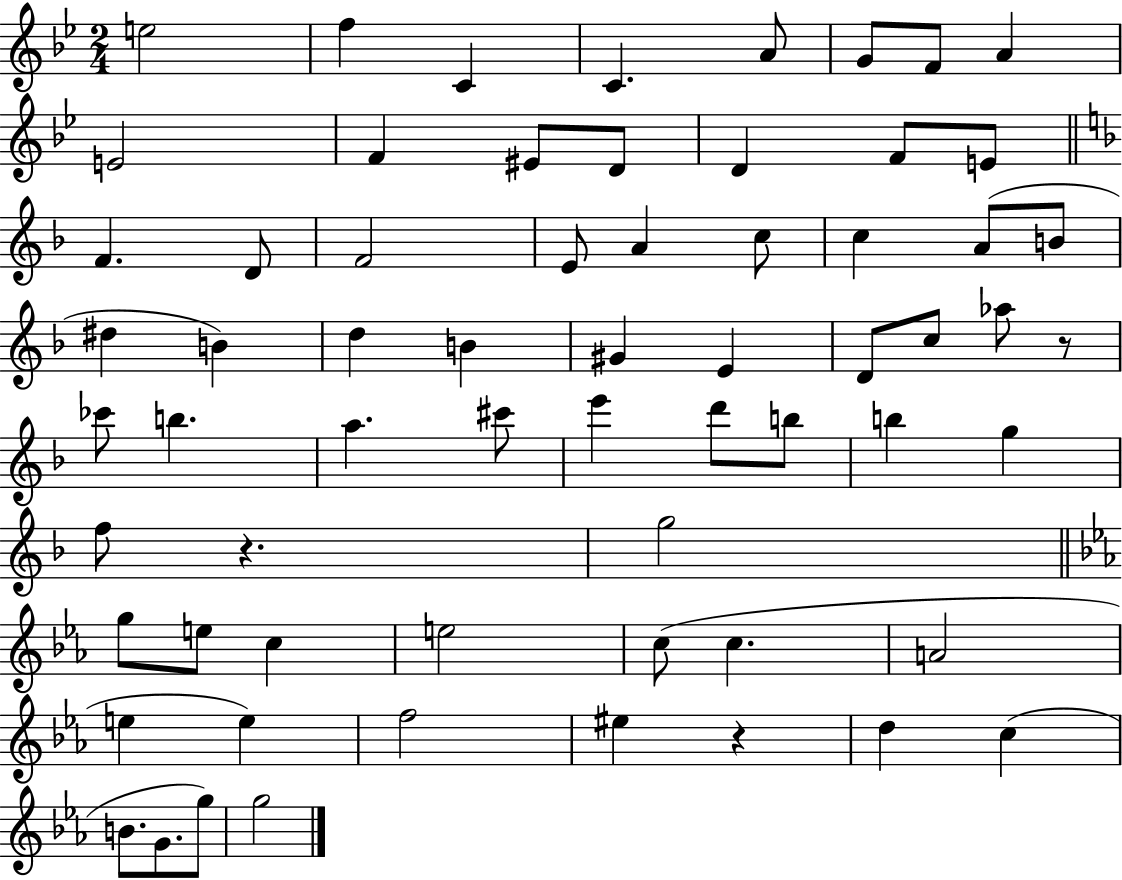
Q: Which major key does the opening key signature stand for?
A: Bb major